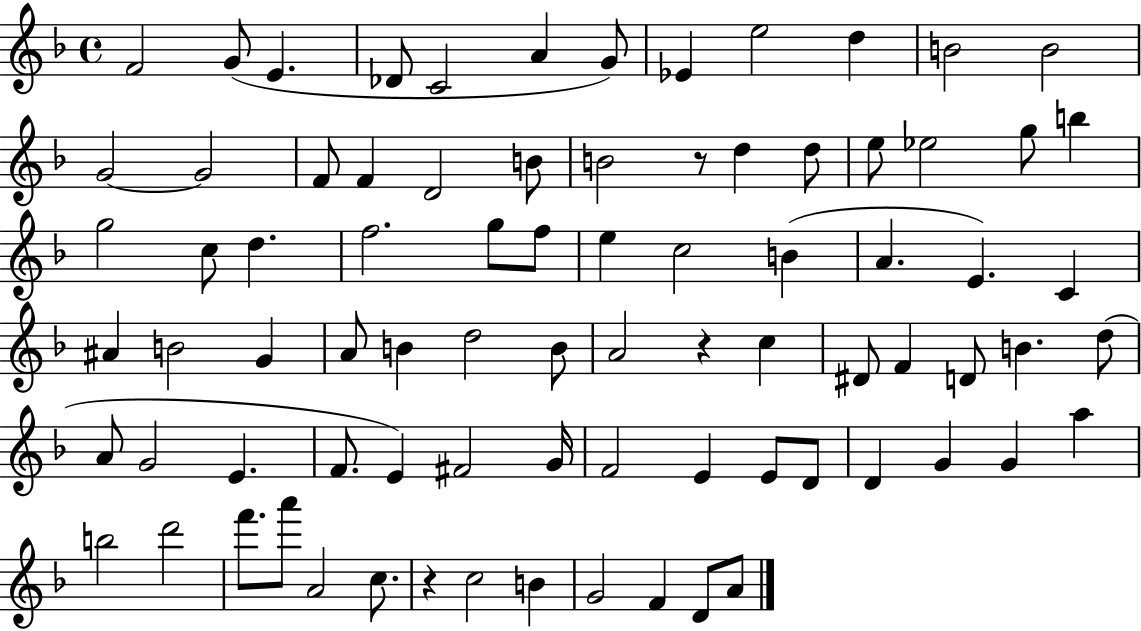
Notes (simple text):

F4/h G4/e E4/q. Db4/e C4/h A4/q G4/e Eb4/q E5/h D5/q B4/h B4/h G4/h G4/h F4/e F4/q D4/h B4/e B4/h R/e D5/q D5/e E5/e Eb5/h G5/e B5/q G5/h C5/e D5/q. F5/h. G5/e F5/e E5/q C5/h B4/q A4/q. E4/q. C4/q A#4/q B4/h G4/q A4/e B4/q D5/h B4/e A4/h R/q C5/q D#4/e F4/q D4/e B4/q. D5/e A4/e G4/h E4/q. F4/e. E4/q F#4/h G4/s F4/h E4/q E4/e D4/e D4/q G4/q G4/q A5/q B5/h D6/h F6/e. A6/e A4/h C5/e. R/q C5/h B4/q G4/h F4/q D4/e A4/e